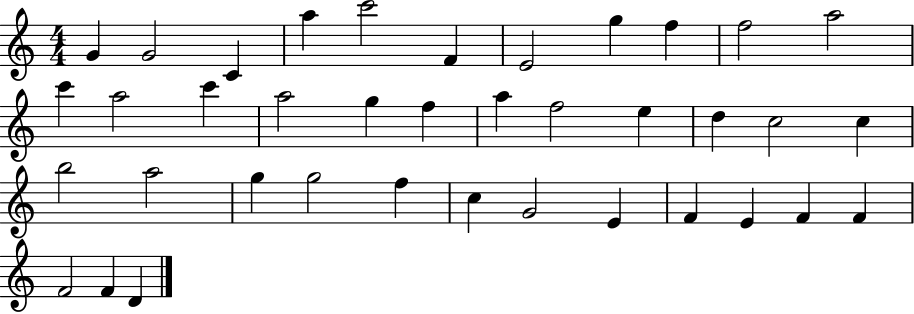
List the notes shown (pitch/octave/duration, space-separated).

G4/q G4/h C4/q A5/q C6/h F4/q E4/h G5/q F5/q F5/h A5/h C6/q A5/h C6/q A5/h G5/q F5/q A5/q F5/h E5/q D5/q C5/h C5/q B5/h A5/h G5/q G5/h F5/q C5/q G4/h E4/q F4/q E4/q F4/q F4/q F4/h F4/q D4/q